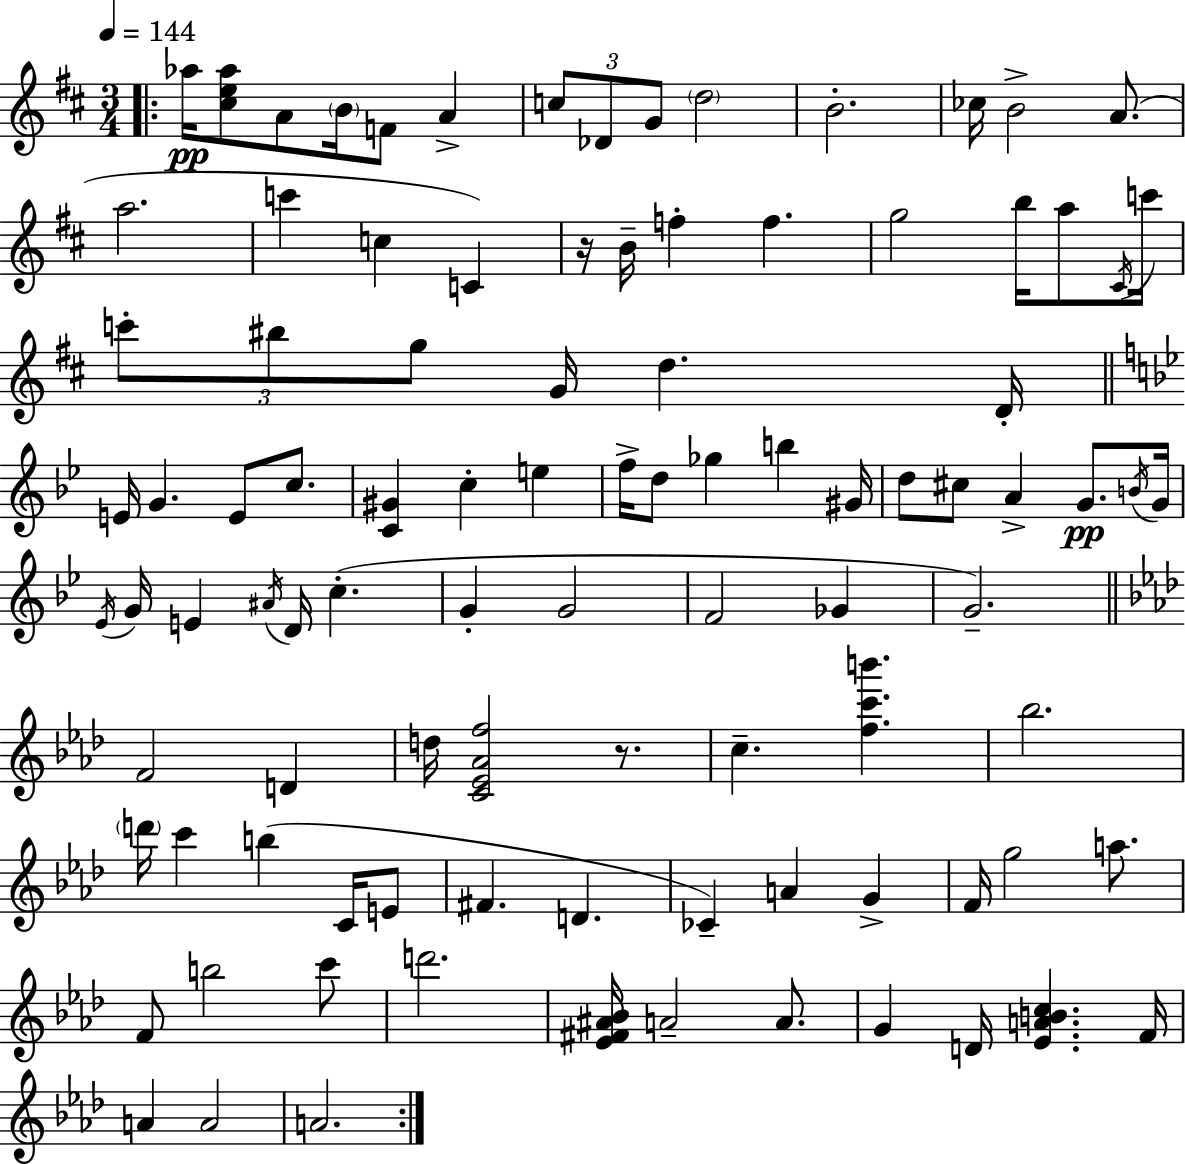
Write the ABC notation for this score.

X:1
T:
M:3/4
L:1/8
Q:1/4=144
K:D
|: !pp!_a/2 [ce_a] =A B/2 =F !accent!=A2 | (3=c _D G =d4 | .B6 | _c/2 !accent!B4 (A3/2 |
a6 | =c'2 =c2 =C2) | z/2 !tenuto!B/2 .=f2 =f3 | g4 b/2 a {/C/2} =c'/2 |
(3.=c' ^b g G/2 d3 .D/2 ||
K:Gm
=E/2 G3 =E c3/2 | [C^G]2 .c2 =e2 | !accent!f/2 d _g2 =b2 ^G/2 | d ^c !accent!A2 !pp!G3/2 {/=B/2} G/2 |
{/E/2} G/2 =E2 {/^A/2} D/2 (.c3 | .G2 G4 | F4 _G2 | !tenuto!G6) ||
K:Ab
F4 =D2 | =d/2 [CEAf]4 z3/2 | !tenuto!c3 [fc'=b']3 | b6 |
=d'/2 c'2 (=b2 C/2 =E | ^F3 =D3 | !tenuto!_C2) =A2 !accent!G2 | F/2 g4 =a3/2 |
F =b4 c' | =d'6 | [E^F^AB]/2 !tenuto!=A4 =A3/2 | G2 =D/2 [E=A=Bc]3 F/2 |
=A2 =A4 | =A6 :|